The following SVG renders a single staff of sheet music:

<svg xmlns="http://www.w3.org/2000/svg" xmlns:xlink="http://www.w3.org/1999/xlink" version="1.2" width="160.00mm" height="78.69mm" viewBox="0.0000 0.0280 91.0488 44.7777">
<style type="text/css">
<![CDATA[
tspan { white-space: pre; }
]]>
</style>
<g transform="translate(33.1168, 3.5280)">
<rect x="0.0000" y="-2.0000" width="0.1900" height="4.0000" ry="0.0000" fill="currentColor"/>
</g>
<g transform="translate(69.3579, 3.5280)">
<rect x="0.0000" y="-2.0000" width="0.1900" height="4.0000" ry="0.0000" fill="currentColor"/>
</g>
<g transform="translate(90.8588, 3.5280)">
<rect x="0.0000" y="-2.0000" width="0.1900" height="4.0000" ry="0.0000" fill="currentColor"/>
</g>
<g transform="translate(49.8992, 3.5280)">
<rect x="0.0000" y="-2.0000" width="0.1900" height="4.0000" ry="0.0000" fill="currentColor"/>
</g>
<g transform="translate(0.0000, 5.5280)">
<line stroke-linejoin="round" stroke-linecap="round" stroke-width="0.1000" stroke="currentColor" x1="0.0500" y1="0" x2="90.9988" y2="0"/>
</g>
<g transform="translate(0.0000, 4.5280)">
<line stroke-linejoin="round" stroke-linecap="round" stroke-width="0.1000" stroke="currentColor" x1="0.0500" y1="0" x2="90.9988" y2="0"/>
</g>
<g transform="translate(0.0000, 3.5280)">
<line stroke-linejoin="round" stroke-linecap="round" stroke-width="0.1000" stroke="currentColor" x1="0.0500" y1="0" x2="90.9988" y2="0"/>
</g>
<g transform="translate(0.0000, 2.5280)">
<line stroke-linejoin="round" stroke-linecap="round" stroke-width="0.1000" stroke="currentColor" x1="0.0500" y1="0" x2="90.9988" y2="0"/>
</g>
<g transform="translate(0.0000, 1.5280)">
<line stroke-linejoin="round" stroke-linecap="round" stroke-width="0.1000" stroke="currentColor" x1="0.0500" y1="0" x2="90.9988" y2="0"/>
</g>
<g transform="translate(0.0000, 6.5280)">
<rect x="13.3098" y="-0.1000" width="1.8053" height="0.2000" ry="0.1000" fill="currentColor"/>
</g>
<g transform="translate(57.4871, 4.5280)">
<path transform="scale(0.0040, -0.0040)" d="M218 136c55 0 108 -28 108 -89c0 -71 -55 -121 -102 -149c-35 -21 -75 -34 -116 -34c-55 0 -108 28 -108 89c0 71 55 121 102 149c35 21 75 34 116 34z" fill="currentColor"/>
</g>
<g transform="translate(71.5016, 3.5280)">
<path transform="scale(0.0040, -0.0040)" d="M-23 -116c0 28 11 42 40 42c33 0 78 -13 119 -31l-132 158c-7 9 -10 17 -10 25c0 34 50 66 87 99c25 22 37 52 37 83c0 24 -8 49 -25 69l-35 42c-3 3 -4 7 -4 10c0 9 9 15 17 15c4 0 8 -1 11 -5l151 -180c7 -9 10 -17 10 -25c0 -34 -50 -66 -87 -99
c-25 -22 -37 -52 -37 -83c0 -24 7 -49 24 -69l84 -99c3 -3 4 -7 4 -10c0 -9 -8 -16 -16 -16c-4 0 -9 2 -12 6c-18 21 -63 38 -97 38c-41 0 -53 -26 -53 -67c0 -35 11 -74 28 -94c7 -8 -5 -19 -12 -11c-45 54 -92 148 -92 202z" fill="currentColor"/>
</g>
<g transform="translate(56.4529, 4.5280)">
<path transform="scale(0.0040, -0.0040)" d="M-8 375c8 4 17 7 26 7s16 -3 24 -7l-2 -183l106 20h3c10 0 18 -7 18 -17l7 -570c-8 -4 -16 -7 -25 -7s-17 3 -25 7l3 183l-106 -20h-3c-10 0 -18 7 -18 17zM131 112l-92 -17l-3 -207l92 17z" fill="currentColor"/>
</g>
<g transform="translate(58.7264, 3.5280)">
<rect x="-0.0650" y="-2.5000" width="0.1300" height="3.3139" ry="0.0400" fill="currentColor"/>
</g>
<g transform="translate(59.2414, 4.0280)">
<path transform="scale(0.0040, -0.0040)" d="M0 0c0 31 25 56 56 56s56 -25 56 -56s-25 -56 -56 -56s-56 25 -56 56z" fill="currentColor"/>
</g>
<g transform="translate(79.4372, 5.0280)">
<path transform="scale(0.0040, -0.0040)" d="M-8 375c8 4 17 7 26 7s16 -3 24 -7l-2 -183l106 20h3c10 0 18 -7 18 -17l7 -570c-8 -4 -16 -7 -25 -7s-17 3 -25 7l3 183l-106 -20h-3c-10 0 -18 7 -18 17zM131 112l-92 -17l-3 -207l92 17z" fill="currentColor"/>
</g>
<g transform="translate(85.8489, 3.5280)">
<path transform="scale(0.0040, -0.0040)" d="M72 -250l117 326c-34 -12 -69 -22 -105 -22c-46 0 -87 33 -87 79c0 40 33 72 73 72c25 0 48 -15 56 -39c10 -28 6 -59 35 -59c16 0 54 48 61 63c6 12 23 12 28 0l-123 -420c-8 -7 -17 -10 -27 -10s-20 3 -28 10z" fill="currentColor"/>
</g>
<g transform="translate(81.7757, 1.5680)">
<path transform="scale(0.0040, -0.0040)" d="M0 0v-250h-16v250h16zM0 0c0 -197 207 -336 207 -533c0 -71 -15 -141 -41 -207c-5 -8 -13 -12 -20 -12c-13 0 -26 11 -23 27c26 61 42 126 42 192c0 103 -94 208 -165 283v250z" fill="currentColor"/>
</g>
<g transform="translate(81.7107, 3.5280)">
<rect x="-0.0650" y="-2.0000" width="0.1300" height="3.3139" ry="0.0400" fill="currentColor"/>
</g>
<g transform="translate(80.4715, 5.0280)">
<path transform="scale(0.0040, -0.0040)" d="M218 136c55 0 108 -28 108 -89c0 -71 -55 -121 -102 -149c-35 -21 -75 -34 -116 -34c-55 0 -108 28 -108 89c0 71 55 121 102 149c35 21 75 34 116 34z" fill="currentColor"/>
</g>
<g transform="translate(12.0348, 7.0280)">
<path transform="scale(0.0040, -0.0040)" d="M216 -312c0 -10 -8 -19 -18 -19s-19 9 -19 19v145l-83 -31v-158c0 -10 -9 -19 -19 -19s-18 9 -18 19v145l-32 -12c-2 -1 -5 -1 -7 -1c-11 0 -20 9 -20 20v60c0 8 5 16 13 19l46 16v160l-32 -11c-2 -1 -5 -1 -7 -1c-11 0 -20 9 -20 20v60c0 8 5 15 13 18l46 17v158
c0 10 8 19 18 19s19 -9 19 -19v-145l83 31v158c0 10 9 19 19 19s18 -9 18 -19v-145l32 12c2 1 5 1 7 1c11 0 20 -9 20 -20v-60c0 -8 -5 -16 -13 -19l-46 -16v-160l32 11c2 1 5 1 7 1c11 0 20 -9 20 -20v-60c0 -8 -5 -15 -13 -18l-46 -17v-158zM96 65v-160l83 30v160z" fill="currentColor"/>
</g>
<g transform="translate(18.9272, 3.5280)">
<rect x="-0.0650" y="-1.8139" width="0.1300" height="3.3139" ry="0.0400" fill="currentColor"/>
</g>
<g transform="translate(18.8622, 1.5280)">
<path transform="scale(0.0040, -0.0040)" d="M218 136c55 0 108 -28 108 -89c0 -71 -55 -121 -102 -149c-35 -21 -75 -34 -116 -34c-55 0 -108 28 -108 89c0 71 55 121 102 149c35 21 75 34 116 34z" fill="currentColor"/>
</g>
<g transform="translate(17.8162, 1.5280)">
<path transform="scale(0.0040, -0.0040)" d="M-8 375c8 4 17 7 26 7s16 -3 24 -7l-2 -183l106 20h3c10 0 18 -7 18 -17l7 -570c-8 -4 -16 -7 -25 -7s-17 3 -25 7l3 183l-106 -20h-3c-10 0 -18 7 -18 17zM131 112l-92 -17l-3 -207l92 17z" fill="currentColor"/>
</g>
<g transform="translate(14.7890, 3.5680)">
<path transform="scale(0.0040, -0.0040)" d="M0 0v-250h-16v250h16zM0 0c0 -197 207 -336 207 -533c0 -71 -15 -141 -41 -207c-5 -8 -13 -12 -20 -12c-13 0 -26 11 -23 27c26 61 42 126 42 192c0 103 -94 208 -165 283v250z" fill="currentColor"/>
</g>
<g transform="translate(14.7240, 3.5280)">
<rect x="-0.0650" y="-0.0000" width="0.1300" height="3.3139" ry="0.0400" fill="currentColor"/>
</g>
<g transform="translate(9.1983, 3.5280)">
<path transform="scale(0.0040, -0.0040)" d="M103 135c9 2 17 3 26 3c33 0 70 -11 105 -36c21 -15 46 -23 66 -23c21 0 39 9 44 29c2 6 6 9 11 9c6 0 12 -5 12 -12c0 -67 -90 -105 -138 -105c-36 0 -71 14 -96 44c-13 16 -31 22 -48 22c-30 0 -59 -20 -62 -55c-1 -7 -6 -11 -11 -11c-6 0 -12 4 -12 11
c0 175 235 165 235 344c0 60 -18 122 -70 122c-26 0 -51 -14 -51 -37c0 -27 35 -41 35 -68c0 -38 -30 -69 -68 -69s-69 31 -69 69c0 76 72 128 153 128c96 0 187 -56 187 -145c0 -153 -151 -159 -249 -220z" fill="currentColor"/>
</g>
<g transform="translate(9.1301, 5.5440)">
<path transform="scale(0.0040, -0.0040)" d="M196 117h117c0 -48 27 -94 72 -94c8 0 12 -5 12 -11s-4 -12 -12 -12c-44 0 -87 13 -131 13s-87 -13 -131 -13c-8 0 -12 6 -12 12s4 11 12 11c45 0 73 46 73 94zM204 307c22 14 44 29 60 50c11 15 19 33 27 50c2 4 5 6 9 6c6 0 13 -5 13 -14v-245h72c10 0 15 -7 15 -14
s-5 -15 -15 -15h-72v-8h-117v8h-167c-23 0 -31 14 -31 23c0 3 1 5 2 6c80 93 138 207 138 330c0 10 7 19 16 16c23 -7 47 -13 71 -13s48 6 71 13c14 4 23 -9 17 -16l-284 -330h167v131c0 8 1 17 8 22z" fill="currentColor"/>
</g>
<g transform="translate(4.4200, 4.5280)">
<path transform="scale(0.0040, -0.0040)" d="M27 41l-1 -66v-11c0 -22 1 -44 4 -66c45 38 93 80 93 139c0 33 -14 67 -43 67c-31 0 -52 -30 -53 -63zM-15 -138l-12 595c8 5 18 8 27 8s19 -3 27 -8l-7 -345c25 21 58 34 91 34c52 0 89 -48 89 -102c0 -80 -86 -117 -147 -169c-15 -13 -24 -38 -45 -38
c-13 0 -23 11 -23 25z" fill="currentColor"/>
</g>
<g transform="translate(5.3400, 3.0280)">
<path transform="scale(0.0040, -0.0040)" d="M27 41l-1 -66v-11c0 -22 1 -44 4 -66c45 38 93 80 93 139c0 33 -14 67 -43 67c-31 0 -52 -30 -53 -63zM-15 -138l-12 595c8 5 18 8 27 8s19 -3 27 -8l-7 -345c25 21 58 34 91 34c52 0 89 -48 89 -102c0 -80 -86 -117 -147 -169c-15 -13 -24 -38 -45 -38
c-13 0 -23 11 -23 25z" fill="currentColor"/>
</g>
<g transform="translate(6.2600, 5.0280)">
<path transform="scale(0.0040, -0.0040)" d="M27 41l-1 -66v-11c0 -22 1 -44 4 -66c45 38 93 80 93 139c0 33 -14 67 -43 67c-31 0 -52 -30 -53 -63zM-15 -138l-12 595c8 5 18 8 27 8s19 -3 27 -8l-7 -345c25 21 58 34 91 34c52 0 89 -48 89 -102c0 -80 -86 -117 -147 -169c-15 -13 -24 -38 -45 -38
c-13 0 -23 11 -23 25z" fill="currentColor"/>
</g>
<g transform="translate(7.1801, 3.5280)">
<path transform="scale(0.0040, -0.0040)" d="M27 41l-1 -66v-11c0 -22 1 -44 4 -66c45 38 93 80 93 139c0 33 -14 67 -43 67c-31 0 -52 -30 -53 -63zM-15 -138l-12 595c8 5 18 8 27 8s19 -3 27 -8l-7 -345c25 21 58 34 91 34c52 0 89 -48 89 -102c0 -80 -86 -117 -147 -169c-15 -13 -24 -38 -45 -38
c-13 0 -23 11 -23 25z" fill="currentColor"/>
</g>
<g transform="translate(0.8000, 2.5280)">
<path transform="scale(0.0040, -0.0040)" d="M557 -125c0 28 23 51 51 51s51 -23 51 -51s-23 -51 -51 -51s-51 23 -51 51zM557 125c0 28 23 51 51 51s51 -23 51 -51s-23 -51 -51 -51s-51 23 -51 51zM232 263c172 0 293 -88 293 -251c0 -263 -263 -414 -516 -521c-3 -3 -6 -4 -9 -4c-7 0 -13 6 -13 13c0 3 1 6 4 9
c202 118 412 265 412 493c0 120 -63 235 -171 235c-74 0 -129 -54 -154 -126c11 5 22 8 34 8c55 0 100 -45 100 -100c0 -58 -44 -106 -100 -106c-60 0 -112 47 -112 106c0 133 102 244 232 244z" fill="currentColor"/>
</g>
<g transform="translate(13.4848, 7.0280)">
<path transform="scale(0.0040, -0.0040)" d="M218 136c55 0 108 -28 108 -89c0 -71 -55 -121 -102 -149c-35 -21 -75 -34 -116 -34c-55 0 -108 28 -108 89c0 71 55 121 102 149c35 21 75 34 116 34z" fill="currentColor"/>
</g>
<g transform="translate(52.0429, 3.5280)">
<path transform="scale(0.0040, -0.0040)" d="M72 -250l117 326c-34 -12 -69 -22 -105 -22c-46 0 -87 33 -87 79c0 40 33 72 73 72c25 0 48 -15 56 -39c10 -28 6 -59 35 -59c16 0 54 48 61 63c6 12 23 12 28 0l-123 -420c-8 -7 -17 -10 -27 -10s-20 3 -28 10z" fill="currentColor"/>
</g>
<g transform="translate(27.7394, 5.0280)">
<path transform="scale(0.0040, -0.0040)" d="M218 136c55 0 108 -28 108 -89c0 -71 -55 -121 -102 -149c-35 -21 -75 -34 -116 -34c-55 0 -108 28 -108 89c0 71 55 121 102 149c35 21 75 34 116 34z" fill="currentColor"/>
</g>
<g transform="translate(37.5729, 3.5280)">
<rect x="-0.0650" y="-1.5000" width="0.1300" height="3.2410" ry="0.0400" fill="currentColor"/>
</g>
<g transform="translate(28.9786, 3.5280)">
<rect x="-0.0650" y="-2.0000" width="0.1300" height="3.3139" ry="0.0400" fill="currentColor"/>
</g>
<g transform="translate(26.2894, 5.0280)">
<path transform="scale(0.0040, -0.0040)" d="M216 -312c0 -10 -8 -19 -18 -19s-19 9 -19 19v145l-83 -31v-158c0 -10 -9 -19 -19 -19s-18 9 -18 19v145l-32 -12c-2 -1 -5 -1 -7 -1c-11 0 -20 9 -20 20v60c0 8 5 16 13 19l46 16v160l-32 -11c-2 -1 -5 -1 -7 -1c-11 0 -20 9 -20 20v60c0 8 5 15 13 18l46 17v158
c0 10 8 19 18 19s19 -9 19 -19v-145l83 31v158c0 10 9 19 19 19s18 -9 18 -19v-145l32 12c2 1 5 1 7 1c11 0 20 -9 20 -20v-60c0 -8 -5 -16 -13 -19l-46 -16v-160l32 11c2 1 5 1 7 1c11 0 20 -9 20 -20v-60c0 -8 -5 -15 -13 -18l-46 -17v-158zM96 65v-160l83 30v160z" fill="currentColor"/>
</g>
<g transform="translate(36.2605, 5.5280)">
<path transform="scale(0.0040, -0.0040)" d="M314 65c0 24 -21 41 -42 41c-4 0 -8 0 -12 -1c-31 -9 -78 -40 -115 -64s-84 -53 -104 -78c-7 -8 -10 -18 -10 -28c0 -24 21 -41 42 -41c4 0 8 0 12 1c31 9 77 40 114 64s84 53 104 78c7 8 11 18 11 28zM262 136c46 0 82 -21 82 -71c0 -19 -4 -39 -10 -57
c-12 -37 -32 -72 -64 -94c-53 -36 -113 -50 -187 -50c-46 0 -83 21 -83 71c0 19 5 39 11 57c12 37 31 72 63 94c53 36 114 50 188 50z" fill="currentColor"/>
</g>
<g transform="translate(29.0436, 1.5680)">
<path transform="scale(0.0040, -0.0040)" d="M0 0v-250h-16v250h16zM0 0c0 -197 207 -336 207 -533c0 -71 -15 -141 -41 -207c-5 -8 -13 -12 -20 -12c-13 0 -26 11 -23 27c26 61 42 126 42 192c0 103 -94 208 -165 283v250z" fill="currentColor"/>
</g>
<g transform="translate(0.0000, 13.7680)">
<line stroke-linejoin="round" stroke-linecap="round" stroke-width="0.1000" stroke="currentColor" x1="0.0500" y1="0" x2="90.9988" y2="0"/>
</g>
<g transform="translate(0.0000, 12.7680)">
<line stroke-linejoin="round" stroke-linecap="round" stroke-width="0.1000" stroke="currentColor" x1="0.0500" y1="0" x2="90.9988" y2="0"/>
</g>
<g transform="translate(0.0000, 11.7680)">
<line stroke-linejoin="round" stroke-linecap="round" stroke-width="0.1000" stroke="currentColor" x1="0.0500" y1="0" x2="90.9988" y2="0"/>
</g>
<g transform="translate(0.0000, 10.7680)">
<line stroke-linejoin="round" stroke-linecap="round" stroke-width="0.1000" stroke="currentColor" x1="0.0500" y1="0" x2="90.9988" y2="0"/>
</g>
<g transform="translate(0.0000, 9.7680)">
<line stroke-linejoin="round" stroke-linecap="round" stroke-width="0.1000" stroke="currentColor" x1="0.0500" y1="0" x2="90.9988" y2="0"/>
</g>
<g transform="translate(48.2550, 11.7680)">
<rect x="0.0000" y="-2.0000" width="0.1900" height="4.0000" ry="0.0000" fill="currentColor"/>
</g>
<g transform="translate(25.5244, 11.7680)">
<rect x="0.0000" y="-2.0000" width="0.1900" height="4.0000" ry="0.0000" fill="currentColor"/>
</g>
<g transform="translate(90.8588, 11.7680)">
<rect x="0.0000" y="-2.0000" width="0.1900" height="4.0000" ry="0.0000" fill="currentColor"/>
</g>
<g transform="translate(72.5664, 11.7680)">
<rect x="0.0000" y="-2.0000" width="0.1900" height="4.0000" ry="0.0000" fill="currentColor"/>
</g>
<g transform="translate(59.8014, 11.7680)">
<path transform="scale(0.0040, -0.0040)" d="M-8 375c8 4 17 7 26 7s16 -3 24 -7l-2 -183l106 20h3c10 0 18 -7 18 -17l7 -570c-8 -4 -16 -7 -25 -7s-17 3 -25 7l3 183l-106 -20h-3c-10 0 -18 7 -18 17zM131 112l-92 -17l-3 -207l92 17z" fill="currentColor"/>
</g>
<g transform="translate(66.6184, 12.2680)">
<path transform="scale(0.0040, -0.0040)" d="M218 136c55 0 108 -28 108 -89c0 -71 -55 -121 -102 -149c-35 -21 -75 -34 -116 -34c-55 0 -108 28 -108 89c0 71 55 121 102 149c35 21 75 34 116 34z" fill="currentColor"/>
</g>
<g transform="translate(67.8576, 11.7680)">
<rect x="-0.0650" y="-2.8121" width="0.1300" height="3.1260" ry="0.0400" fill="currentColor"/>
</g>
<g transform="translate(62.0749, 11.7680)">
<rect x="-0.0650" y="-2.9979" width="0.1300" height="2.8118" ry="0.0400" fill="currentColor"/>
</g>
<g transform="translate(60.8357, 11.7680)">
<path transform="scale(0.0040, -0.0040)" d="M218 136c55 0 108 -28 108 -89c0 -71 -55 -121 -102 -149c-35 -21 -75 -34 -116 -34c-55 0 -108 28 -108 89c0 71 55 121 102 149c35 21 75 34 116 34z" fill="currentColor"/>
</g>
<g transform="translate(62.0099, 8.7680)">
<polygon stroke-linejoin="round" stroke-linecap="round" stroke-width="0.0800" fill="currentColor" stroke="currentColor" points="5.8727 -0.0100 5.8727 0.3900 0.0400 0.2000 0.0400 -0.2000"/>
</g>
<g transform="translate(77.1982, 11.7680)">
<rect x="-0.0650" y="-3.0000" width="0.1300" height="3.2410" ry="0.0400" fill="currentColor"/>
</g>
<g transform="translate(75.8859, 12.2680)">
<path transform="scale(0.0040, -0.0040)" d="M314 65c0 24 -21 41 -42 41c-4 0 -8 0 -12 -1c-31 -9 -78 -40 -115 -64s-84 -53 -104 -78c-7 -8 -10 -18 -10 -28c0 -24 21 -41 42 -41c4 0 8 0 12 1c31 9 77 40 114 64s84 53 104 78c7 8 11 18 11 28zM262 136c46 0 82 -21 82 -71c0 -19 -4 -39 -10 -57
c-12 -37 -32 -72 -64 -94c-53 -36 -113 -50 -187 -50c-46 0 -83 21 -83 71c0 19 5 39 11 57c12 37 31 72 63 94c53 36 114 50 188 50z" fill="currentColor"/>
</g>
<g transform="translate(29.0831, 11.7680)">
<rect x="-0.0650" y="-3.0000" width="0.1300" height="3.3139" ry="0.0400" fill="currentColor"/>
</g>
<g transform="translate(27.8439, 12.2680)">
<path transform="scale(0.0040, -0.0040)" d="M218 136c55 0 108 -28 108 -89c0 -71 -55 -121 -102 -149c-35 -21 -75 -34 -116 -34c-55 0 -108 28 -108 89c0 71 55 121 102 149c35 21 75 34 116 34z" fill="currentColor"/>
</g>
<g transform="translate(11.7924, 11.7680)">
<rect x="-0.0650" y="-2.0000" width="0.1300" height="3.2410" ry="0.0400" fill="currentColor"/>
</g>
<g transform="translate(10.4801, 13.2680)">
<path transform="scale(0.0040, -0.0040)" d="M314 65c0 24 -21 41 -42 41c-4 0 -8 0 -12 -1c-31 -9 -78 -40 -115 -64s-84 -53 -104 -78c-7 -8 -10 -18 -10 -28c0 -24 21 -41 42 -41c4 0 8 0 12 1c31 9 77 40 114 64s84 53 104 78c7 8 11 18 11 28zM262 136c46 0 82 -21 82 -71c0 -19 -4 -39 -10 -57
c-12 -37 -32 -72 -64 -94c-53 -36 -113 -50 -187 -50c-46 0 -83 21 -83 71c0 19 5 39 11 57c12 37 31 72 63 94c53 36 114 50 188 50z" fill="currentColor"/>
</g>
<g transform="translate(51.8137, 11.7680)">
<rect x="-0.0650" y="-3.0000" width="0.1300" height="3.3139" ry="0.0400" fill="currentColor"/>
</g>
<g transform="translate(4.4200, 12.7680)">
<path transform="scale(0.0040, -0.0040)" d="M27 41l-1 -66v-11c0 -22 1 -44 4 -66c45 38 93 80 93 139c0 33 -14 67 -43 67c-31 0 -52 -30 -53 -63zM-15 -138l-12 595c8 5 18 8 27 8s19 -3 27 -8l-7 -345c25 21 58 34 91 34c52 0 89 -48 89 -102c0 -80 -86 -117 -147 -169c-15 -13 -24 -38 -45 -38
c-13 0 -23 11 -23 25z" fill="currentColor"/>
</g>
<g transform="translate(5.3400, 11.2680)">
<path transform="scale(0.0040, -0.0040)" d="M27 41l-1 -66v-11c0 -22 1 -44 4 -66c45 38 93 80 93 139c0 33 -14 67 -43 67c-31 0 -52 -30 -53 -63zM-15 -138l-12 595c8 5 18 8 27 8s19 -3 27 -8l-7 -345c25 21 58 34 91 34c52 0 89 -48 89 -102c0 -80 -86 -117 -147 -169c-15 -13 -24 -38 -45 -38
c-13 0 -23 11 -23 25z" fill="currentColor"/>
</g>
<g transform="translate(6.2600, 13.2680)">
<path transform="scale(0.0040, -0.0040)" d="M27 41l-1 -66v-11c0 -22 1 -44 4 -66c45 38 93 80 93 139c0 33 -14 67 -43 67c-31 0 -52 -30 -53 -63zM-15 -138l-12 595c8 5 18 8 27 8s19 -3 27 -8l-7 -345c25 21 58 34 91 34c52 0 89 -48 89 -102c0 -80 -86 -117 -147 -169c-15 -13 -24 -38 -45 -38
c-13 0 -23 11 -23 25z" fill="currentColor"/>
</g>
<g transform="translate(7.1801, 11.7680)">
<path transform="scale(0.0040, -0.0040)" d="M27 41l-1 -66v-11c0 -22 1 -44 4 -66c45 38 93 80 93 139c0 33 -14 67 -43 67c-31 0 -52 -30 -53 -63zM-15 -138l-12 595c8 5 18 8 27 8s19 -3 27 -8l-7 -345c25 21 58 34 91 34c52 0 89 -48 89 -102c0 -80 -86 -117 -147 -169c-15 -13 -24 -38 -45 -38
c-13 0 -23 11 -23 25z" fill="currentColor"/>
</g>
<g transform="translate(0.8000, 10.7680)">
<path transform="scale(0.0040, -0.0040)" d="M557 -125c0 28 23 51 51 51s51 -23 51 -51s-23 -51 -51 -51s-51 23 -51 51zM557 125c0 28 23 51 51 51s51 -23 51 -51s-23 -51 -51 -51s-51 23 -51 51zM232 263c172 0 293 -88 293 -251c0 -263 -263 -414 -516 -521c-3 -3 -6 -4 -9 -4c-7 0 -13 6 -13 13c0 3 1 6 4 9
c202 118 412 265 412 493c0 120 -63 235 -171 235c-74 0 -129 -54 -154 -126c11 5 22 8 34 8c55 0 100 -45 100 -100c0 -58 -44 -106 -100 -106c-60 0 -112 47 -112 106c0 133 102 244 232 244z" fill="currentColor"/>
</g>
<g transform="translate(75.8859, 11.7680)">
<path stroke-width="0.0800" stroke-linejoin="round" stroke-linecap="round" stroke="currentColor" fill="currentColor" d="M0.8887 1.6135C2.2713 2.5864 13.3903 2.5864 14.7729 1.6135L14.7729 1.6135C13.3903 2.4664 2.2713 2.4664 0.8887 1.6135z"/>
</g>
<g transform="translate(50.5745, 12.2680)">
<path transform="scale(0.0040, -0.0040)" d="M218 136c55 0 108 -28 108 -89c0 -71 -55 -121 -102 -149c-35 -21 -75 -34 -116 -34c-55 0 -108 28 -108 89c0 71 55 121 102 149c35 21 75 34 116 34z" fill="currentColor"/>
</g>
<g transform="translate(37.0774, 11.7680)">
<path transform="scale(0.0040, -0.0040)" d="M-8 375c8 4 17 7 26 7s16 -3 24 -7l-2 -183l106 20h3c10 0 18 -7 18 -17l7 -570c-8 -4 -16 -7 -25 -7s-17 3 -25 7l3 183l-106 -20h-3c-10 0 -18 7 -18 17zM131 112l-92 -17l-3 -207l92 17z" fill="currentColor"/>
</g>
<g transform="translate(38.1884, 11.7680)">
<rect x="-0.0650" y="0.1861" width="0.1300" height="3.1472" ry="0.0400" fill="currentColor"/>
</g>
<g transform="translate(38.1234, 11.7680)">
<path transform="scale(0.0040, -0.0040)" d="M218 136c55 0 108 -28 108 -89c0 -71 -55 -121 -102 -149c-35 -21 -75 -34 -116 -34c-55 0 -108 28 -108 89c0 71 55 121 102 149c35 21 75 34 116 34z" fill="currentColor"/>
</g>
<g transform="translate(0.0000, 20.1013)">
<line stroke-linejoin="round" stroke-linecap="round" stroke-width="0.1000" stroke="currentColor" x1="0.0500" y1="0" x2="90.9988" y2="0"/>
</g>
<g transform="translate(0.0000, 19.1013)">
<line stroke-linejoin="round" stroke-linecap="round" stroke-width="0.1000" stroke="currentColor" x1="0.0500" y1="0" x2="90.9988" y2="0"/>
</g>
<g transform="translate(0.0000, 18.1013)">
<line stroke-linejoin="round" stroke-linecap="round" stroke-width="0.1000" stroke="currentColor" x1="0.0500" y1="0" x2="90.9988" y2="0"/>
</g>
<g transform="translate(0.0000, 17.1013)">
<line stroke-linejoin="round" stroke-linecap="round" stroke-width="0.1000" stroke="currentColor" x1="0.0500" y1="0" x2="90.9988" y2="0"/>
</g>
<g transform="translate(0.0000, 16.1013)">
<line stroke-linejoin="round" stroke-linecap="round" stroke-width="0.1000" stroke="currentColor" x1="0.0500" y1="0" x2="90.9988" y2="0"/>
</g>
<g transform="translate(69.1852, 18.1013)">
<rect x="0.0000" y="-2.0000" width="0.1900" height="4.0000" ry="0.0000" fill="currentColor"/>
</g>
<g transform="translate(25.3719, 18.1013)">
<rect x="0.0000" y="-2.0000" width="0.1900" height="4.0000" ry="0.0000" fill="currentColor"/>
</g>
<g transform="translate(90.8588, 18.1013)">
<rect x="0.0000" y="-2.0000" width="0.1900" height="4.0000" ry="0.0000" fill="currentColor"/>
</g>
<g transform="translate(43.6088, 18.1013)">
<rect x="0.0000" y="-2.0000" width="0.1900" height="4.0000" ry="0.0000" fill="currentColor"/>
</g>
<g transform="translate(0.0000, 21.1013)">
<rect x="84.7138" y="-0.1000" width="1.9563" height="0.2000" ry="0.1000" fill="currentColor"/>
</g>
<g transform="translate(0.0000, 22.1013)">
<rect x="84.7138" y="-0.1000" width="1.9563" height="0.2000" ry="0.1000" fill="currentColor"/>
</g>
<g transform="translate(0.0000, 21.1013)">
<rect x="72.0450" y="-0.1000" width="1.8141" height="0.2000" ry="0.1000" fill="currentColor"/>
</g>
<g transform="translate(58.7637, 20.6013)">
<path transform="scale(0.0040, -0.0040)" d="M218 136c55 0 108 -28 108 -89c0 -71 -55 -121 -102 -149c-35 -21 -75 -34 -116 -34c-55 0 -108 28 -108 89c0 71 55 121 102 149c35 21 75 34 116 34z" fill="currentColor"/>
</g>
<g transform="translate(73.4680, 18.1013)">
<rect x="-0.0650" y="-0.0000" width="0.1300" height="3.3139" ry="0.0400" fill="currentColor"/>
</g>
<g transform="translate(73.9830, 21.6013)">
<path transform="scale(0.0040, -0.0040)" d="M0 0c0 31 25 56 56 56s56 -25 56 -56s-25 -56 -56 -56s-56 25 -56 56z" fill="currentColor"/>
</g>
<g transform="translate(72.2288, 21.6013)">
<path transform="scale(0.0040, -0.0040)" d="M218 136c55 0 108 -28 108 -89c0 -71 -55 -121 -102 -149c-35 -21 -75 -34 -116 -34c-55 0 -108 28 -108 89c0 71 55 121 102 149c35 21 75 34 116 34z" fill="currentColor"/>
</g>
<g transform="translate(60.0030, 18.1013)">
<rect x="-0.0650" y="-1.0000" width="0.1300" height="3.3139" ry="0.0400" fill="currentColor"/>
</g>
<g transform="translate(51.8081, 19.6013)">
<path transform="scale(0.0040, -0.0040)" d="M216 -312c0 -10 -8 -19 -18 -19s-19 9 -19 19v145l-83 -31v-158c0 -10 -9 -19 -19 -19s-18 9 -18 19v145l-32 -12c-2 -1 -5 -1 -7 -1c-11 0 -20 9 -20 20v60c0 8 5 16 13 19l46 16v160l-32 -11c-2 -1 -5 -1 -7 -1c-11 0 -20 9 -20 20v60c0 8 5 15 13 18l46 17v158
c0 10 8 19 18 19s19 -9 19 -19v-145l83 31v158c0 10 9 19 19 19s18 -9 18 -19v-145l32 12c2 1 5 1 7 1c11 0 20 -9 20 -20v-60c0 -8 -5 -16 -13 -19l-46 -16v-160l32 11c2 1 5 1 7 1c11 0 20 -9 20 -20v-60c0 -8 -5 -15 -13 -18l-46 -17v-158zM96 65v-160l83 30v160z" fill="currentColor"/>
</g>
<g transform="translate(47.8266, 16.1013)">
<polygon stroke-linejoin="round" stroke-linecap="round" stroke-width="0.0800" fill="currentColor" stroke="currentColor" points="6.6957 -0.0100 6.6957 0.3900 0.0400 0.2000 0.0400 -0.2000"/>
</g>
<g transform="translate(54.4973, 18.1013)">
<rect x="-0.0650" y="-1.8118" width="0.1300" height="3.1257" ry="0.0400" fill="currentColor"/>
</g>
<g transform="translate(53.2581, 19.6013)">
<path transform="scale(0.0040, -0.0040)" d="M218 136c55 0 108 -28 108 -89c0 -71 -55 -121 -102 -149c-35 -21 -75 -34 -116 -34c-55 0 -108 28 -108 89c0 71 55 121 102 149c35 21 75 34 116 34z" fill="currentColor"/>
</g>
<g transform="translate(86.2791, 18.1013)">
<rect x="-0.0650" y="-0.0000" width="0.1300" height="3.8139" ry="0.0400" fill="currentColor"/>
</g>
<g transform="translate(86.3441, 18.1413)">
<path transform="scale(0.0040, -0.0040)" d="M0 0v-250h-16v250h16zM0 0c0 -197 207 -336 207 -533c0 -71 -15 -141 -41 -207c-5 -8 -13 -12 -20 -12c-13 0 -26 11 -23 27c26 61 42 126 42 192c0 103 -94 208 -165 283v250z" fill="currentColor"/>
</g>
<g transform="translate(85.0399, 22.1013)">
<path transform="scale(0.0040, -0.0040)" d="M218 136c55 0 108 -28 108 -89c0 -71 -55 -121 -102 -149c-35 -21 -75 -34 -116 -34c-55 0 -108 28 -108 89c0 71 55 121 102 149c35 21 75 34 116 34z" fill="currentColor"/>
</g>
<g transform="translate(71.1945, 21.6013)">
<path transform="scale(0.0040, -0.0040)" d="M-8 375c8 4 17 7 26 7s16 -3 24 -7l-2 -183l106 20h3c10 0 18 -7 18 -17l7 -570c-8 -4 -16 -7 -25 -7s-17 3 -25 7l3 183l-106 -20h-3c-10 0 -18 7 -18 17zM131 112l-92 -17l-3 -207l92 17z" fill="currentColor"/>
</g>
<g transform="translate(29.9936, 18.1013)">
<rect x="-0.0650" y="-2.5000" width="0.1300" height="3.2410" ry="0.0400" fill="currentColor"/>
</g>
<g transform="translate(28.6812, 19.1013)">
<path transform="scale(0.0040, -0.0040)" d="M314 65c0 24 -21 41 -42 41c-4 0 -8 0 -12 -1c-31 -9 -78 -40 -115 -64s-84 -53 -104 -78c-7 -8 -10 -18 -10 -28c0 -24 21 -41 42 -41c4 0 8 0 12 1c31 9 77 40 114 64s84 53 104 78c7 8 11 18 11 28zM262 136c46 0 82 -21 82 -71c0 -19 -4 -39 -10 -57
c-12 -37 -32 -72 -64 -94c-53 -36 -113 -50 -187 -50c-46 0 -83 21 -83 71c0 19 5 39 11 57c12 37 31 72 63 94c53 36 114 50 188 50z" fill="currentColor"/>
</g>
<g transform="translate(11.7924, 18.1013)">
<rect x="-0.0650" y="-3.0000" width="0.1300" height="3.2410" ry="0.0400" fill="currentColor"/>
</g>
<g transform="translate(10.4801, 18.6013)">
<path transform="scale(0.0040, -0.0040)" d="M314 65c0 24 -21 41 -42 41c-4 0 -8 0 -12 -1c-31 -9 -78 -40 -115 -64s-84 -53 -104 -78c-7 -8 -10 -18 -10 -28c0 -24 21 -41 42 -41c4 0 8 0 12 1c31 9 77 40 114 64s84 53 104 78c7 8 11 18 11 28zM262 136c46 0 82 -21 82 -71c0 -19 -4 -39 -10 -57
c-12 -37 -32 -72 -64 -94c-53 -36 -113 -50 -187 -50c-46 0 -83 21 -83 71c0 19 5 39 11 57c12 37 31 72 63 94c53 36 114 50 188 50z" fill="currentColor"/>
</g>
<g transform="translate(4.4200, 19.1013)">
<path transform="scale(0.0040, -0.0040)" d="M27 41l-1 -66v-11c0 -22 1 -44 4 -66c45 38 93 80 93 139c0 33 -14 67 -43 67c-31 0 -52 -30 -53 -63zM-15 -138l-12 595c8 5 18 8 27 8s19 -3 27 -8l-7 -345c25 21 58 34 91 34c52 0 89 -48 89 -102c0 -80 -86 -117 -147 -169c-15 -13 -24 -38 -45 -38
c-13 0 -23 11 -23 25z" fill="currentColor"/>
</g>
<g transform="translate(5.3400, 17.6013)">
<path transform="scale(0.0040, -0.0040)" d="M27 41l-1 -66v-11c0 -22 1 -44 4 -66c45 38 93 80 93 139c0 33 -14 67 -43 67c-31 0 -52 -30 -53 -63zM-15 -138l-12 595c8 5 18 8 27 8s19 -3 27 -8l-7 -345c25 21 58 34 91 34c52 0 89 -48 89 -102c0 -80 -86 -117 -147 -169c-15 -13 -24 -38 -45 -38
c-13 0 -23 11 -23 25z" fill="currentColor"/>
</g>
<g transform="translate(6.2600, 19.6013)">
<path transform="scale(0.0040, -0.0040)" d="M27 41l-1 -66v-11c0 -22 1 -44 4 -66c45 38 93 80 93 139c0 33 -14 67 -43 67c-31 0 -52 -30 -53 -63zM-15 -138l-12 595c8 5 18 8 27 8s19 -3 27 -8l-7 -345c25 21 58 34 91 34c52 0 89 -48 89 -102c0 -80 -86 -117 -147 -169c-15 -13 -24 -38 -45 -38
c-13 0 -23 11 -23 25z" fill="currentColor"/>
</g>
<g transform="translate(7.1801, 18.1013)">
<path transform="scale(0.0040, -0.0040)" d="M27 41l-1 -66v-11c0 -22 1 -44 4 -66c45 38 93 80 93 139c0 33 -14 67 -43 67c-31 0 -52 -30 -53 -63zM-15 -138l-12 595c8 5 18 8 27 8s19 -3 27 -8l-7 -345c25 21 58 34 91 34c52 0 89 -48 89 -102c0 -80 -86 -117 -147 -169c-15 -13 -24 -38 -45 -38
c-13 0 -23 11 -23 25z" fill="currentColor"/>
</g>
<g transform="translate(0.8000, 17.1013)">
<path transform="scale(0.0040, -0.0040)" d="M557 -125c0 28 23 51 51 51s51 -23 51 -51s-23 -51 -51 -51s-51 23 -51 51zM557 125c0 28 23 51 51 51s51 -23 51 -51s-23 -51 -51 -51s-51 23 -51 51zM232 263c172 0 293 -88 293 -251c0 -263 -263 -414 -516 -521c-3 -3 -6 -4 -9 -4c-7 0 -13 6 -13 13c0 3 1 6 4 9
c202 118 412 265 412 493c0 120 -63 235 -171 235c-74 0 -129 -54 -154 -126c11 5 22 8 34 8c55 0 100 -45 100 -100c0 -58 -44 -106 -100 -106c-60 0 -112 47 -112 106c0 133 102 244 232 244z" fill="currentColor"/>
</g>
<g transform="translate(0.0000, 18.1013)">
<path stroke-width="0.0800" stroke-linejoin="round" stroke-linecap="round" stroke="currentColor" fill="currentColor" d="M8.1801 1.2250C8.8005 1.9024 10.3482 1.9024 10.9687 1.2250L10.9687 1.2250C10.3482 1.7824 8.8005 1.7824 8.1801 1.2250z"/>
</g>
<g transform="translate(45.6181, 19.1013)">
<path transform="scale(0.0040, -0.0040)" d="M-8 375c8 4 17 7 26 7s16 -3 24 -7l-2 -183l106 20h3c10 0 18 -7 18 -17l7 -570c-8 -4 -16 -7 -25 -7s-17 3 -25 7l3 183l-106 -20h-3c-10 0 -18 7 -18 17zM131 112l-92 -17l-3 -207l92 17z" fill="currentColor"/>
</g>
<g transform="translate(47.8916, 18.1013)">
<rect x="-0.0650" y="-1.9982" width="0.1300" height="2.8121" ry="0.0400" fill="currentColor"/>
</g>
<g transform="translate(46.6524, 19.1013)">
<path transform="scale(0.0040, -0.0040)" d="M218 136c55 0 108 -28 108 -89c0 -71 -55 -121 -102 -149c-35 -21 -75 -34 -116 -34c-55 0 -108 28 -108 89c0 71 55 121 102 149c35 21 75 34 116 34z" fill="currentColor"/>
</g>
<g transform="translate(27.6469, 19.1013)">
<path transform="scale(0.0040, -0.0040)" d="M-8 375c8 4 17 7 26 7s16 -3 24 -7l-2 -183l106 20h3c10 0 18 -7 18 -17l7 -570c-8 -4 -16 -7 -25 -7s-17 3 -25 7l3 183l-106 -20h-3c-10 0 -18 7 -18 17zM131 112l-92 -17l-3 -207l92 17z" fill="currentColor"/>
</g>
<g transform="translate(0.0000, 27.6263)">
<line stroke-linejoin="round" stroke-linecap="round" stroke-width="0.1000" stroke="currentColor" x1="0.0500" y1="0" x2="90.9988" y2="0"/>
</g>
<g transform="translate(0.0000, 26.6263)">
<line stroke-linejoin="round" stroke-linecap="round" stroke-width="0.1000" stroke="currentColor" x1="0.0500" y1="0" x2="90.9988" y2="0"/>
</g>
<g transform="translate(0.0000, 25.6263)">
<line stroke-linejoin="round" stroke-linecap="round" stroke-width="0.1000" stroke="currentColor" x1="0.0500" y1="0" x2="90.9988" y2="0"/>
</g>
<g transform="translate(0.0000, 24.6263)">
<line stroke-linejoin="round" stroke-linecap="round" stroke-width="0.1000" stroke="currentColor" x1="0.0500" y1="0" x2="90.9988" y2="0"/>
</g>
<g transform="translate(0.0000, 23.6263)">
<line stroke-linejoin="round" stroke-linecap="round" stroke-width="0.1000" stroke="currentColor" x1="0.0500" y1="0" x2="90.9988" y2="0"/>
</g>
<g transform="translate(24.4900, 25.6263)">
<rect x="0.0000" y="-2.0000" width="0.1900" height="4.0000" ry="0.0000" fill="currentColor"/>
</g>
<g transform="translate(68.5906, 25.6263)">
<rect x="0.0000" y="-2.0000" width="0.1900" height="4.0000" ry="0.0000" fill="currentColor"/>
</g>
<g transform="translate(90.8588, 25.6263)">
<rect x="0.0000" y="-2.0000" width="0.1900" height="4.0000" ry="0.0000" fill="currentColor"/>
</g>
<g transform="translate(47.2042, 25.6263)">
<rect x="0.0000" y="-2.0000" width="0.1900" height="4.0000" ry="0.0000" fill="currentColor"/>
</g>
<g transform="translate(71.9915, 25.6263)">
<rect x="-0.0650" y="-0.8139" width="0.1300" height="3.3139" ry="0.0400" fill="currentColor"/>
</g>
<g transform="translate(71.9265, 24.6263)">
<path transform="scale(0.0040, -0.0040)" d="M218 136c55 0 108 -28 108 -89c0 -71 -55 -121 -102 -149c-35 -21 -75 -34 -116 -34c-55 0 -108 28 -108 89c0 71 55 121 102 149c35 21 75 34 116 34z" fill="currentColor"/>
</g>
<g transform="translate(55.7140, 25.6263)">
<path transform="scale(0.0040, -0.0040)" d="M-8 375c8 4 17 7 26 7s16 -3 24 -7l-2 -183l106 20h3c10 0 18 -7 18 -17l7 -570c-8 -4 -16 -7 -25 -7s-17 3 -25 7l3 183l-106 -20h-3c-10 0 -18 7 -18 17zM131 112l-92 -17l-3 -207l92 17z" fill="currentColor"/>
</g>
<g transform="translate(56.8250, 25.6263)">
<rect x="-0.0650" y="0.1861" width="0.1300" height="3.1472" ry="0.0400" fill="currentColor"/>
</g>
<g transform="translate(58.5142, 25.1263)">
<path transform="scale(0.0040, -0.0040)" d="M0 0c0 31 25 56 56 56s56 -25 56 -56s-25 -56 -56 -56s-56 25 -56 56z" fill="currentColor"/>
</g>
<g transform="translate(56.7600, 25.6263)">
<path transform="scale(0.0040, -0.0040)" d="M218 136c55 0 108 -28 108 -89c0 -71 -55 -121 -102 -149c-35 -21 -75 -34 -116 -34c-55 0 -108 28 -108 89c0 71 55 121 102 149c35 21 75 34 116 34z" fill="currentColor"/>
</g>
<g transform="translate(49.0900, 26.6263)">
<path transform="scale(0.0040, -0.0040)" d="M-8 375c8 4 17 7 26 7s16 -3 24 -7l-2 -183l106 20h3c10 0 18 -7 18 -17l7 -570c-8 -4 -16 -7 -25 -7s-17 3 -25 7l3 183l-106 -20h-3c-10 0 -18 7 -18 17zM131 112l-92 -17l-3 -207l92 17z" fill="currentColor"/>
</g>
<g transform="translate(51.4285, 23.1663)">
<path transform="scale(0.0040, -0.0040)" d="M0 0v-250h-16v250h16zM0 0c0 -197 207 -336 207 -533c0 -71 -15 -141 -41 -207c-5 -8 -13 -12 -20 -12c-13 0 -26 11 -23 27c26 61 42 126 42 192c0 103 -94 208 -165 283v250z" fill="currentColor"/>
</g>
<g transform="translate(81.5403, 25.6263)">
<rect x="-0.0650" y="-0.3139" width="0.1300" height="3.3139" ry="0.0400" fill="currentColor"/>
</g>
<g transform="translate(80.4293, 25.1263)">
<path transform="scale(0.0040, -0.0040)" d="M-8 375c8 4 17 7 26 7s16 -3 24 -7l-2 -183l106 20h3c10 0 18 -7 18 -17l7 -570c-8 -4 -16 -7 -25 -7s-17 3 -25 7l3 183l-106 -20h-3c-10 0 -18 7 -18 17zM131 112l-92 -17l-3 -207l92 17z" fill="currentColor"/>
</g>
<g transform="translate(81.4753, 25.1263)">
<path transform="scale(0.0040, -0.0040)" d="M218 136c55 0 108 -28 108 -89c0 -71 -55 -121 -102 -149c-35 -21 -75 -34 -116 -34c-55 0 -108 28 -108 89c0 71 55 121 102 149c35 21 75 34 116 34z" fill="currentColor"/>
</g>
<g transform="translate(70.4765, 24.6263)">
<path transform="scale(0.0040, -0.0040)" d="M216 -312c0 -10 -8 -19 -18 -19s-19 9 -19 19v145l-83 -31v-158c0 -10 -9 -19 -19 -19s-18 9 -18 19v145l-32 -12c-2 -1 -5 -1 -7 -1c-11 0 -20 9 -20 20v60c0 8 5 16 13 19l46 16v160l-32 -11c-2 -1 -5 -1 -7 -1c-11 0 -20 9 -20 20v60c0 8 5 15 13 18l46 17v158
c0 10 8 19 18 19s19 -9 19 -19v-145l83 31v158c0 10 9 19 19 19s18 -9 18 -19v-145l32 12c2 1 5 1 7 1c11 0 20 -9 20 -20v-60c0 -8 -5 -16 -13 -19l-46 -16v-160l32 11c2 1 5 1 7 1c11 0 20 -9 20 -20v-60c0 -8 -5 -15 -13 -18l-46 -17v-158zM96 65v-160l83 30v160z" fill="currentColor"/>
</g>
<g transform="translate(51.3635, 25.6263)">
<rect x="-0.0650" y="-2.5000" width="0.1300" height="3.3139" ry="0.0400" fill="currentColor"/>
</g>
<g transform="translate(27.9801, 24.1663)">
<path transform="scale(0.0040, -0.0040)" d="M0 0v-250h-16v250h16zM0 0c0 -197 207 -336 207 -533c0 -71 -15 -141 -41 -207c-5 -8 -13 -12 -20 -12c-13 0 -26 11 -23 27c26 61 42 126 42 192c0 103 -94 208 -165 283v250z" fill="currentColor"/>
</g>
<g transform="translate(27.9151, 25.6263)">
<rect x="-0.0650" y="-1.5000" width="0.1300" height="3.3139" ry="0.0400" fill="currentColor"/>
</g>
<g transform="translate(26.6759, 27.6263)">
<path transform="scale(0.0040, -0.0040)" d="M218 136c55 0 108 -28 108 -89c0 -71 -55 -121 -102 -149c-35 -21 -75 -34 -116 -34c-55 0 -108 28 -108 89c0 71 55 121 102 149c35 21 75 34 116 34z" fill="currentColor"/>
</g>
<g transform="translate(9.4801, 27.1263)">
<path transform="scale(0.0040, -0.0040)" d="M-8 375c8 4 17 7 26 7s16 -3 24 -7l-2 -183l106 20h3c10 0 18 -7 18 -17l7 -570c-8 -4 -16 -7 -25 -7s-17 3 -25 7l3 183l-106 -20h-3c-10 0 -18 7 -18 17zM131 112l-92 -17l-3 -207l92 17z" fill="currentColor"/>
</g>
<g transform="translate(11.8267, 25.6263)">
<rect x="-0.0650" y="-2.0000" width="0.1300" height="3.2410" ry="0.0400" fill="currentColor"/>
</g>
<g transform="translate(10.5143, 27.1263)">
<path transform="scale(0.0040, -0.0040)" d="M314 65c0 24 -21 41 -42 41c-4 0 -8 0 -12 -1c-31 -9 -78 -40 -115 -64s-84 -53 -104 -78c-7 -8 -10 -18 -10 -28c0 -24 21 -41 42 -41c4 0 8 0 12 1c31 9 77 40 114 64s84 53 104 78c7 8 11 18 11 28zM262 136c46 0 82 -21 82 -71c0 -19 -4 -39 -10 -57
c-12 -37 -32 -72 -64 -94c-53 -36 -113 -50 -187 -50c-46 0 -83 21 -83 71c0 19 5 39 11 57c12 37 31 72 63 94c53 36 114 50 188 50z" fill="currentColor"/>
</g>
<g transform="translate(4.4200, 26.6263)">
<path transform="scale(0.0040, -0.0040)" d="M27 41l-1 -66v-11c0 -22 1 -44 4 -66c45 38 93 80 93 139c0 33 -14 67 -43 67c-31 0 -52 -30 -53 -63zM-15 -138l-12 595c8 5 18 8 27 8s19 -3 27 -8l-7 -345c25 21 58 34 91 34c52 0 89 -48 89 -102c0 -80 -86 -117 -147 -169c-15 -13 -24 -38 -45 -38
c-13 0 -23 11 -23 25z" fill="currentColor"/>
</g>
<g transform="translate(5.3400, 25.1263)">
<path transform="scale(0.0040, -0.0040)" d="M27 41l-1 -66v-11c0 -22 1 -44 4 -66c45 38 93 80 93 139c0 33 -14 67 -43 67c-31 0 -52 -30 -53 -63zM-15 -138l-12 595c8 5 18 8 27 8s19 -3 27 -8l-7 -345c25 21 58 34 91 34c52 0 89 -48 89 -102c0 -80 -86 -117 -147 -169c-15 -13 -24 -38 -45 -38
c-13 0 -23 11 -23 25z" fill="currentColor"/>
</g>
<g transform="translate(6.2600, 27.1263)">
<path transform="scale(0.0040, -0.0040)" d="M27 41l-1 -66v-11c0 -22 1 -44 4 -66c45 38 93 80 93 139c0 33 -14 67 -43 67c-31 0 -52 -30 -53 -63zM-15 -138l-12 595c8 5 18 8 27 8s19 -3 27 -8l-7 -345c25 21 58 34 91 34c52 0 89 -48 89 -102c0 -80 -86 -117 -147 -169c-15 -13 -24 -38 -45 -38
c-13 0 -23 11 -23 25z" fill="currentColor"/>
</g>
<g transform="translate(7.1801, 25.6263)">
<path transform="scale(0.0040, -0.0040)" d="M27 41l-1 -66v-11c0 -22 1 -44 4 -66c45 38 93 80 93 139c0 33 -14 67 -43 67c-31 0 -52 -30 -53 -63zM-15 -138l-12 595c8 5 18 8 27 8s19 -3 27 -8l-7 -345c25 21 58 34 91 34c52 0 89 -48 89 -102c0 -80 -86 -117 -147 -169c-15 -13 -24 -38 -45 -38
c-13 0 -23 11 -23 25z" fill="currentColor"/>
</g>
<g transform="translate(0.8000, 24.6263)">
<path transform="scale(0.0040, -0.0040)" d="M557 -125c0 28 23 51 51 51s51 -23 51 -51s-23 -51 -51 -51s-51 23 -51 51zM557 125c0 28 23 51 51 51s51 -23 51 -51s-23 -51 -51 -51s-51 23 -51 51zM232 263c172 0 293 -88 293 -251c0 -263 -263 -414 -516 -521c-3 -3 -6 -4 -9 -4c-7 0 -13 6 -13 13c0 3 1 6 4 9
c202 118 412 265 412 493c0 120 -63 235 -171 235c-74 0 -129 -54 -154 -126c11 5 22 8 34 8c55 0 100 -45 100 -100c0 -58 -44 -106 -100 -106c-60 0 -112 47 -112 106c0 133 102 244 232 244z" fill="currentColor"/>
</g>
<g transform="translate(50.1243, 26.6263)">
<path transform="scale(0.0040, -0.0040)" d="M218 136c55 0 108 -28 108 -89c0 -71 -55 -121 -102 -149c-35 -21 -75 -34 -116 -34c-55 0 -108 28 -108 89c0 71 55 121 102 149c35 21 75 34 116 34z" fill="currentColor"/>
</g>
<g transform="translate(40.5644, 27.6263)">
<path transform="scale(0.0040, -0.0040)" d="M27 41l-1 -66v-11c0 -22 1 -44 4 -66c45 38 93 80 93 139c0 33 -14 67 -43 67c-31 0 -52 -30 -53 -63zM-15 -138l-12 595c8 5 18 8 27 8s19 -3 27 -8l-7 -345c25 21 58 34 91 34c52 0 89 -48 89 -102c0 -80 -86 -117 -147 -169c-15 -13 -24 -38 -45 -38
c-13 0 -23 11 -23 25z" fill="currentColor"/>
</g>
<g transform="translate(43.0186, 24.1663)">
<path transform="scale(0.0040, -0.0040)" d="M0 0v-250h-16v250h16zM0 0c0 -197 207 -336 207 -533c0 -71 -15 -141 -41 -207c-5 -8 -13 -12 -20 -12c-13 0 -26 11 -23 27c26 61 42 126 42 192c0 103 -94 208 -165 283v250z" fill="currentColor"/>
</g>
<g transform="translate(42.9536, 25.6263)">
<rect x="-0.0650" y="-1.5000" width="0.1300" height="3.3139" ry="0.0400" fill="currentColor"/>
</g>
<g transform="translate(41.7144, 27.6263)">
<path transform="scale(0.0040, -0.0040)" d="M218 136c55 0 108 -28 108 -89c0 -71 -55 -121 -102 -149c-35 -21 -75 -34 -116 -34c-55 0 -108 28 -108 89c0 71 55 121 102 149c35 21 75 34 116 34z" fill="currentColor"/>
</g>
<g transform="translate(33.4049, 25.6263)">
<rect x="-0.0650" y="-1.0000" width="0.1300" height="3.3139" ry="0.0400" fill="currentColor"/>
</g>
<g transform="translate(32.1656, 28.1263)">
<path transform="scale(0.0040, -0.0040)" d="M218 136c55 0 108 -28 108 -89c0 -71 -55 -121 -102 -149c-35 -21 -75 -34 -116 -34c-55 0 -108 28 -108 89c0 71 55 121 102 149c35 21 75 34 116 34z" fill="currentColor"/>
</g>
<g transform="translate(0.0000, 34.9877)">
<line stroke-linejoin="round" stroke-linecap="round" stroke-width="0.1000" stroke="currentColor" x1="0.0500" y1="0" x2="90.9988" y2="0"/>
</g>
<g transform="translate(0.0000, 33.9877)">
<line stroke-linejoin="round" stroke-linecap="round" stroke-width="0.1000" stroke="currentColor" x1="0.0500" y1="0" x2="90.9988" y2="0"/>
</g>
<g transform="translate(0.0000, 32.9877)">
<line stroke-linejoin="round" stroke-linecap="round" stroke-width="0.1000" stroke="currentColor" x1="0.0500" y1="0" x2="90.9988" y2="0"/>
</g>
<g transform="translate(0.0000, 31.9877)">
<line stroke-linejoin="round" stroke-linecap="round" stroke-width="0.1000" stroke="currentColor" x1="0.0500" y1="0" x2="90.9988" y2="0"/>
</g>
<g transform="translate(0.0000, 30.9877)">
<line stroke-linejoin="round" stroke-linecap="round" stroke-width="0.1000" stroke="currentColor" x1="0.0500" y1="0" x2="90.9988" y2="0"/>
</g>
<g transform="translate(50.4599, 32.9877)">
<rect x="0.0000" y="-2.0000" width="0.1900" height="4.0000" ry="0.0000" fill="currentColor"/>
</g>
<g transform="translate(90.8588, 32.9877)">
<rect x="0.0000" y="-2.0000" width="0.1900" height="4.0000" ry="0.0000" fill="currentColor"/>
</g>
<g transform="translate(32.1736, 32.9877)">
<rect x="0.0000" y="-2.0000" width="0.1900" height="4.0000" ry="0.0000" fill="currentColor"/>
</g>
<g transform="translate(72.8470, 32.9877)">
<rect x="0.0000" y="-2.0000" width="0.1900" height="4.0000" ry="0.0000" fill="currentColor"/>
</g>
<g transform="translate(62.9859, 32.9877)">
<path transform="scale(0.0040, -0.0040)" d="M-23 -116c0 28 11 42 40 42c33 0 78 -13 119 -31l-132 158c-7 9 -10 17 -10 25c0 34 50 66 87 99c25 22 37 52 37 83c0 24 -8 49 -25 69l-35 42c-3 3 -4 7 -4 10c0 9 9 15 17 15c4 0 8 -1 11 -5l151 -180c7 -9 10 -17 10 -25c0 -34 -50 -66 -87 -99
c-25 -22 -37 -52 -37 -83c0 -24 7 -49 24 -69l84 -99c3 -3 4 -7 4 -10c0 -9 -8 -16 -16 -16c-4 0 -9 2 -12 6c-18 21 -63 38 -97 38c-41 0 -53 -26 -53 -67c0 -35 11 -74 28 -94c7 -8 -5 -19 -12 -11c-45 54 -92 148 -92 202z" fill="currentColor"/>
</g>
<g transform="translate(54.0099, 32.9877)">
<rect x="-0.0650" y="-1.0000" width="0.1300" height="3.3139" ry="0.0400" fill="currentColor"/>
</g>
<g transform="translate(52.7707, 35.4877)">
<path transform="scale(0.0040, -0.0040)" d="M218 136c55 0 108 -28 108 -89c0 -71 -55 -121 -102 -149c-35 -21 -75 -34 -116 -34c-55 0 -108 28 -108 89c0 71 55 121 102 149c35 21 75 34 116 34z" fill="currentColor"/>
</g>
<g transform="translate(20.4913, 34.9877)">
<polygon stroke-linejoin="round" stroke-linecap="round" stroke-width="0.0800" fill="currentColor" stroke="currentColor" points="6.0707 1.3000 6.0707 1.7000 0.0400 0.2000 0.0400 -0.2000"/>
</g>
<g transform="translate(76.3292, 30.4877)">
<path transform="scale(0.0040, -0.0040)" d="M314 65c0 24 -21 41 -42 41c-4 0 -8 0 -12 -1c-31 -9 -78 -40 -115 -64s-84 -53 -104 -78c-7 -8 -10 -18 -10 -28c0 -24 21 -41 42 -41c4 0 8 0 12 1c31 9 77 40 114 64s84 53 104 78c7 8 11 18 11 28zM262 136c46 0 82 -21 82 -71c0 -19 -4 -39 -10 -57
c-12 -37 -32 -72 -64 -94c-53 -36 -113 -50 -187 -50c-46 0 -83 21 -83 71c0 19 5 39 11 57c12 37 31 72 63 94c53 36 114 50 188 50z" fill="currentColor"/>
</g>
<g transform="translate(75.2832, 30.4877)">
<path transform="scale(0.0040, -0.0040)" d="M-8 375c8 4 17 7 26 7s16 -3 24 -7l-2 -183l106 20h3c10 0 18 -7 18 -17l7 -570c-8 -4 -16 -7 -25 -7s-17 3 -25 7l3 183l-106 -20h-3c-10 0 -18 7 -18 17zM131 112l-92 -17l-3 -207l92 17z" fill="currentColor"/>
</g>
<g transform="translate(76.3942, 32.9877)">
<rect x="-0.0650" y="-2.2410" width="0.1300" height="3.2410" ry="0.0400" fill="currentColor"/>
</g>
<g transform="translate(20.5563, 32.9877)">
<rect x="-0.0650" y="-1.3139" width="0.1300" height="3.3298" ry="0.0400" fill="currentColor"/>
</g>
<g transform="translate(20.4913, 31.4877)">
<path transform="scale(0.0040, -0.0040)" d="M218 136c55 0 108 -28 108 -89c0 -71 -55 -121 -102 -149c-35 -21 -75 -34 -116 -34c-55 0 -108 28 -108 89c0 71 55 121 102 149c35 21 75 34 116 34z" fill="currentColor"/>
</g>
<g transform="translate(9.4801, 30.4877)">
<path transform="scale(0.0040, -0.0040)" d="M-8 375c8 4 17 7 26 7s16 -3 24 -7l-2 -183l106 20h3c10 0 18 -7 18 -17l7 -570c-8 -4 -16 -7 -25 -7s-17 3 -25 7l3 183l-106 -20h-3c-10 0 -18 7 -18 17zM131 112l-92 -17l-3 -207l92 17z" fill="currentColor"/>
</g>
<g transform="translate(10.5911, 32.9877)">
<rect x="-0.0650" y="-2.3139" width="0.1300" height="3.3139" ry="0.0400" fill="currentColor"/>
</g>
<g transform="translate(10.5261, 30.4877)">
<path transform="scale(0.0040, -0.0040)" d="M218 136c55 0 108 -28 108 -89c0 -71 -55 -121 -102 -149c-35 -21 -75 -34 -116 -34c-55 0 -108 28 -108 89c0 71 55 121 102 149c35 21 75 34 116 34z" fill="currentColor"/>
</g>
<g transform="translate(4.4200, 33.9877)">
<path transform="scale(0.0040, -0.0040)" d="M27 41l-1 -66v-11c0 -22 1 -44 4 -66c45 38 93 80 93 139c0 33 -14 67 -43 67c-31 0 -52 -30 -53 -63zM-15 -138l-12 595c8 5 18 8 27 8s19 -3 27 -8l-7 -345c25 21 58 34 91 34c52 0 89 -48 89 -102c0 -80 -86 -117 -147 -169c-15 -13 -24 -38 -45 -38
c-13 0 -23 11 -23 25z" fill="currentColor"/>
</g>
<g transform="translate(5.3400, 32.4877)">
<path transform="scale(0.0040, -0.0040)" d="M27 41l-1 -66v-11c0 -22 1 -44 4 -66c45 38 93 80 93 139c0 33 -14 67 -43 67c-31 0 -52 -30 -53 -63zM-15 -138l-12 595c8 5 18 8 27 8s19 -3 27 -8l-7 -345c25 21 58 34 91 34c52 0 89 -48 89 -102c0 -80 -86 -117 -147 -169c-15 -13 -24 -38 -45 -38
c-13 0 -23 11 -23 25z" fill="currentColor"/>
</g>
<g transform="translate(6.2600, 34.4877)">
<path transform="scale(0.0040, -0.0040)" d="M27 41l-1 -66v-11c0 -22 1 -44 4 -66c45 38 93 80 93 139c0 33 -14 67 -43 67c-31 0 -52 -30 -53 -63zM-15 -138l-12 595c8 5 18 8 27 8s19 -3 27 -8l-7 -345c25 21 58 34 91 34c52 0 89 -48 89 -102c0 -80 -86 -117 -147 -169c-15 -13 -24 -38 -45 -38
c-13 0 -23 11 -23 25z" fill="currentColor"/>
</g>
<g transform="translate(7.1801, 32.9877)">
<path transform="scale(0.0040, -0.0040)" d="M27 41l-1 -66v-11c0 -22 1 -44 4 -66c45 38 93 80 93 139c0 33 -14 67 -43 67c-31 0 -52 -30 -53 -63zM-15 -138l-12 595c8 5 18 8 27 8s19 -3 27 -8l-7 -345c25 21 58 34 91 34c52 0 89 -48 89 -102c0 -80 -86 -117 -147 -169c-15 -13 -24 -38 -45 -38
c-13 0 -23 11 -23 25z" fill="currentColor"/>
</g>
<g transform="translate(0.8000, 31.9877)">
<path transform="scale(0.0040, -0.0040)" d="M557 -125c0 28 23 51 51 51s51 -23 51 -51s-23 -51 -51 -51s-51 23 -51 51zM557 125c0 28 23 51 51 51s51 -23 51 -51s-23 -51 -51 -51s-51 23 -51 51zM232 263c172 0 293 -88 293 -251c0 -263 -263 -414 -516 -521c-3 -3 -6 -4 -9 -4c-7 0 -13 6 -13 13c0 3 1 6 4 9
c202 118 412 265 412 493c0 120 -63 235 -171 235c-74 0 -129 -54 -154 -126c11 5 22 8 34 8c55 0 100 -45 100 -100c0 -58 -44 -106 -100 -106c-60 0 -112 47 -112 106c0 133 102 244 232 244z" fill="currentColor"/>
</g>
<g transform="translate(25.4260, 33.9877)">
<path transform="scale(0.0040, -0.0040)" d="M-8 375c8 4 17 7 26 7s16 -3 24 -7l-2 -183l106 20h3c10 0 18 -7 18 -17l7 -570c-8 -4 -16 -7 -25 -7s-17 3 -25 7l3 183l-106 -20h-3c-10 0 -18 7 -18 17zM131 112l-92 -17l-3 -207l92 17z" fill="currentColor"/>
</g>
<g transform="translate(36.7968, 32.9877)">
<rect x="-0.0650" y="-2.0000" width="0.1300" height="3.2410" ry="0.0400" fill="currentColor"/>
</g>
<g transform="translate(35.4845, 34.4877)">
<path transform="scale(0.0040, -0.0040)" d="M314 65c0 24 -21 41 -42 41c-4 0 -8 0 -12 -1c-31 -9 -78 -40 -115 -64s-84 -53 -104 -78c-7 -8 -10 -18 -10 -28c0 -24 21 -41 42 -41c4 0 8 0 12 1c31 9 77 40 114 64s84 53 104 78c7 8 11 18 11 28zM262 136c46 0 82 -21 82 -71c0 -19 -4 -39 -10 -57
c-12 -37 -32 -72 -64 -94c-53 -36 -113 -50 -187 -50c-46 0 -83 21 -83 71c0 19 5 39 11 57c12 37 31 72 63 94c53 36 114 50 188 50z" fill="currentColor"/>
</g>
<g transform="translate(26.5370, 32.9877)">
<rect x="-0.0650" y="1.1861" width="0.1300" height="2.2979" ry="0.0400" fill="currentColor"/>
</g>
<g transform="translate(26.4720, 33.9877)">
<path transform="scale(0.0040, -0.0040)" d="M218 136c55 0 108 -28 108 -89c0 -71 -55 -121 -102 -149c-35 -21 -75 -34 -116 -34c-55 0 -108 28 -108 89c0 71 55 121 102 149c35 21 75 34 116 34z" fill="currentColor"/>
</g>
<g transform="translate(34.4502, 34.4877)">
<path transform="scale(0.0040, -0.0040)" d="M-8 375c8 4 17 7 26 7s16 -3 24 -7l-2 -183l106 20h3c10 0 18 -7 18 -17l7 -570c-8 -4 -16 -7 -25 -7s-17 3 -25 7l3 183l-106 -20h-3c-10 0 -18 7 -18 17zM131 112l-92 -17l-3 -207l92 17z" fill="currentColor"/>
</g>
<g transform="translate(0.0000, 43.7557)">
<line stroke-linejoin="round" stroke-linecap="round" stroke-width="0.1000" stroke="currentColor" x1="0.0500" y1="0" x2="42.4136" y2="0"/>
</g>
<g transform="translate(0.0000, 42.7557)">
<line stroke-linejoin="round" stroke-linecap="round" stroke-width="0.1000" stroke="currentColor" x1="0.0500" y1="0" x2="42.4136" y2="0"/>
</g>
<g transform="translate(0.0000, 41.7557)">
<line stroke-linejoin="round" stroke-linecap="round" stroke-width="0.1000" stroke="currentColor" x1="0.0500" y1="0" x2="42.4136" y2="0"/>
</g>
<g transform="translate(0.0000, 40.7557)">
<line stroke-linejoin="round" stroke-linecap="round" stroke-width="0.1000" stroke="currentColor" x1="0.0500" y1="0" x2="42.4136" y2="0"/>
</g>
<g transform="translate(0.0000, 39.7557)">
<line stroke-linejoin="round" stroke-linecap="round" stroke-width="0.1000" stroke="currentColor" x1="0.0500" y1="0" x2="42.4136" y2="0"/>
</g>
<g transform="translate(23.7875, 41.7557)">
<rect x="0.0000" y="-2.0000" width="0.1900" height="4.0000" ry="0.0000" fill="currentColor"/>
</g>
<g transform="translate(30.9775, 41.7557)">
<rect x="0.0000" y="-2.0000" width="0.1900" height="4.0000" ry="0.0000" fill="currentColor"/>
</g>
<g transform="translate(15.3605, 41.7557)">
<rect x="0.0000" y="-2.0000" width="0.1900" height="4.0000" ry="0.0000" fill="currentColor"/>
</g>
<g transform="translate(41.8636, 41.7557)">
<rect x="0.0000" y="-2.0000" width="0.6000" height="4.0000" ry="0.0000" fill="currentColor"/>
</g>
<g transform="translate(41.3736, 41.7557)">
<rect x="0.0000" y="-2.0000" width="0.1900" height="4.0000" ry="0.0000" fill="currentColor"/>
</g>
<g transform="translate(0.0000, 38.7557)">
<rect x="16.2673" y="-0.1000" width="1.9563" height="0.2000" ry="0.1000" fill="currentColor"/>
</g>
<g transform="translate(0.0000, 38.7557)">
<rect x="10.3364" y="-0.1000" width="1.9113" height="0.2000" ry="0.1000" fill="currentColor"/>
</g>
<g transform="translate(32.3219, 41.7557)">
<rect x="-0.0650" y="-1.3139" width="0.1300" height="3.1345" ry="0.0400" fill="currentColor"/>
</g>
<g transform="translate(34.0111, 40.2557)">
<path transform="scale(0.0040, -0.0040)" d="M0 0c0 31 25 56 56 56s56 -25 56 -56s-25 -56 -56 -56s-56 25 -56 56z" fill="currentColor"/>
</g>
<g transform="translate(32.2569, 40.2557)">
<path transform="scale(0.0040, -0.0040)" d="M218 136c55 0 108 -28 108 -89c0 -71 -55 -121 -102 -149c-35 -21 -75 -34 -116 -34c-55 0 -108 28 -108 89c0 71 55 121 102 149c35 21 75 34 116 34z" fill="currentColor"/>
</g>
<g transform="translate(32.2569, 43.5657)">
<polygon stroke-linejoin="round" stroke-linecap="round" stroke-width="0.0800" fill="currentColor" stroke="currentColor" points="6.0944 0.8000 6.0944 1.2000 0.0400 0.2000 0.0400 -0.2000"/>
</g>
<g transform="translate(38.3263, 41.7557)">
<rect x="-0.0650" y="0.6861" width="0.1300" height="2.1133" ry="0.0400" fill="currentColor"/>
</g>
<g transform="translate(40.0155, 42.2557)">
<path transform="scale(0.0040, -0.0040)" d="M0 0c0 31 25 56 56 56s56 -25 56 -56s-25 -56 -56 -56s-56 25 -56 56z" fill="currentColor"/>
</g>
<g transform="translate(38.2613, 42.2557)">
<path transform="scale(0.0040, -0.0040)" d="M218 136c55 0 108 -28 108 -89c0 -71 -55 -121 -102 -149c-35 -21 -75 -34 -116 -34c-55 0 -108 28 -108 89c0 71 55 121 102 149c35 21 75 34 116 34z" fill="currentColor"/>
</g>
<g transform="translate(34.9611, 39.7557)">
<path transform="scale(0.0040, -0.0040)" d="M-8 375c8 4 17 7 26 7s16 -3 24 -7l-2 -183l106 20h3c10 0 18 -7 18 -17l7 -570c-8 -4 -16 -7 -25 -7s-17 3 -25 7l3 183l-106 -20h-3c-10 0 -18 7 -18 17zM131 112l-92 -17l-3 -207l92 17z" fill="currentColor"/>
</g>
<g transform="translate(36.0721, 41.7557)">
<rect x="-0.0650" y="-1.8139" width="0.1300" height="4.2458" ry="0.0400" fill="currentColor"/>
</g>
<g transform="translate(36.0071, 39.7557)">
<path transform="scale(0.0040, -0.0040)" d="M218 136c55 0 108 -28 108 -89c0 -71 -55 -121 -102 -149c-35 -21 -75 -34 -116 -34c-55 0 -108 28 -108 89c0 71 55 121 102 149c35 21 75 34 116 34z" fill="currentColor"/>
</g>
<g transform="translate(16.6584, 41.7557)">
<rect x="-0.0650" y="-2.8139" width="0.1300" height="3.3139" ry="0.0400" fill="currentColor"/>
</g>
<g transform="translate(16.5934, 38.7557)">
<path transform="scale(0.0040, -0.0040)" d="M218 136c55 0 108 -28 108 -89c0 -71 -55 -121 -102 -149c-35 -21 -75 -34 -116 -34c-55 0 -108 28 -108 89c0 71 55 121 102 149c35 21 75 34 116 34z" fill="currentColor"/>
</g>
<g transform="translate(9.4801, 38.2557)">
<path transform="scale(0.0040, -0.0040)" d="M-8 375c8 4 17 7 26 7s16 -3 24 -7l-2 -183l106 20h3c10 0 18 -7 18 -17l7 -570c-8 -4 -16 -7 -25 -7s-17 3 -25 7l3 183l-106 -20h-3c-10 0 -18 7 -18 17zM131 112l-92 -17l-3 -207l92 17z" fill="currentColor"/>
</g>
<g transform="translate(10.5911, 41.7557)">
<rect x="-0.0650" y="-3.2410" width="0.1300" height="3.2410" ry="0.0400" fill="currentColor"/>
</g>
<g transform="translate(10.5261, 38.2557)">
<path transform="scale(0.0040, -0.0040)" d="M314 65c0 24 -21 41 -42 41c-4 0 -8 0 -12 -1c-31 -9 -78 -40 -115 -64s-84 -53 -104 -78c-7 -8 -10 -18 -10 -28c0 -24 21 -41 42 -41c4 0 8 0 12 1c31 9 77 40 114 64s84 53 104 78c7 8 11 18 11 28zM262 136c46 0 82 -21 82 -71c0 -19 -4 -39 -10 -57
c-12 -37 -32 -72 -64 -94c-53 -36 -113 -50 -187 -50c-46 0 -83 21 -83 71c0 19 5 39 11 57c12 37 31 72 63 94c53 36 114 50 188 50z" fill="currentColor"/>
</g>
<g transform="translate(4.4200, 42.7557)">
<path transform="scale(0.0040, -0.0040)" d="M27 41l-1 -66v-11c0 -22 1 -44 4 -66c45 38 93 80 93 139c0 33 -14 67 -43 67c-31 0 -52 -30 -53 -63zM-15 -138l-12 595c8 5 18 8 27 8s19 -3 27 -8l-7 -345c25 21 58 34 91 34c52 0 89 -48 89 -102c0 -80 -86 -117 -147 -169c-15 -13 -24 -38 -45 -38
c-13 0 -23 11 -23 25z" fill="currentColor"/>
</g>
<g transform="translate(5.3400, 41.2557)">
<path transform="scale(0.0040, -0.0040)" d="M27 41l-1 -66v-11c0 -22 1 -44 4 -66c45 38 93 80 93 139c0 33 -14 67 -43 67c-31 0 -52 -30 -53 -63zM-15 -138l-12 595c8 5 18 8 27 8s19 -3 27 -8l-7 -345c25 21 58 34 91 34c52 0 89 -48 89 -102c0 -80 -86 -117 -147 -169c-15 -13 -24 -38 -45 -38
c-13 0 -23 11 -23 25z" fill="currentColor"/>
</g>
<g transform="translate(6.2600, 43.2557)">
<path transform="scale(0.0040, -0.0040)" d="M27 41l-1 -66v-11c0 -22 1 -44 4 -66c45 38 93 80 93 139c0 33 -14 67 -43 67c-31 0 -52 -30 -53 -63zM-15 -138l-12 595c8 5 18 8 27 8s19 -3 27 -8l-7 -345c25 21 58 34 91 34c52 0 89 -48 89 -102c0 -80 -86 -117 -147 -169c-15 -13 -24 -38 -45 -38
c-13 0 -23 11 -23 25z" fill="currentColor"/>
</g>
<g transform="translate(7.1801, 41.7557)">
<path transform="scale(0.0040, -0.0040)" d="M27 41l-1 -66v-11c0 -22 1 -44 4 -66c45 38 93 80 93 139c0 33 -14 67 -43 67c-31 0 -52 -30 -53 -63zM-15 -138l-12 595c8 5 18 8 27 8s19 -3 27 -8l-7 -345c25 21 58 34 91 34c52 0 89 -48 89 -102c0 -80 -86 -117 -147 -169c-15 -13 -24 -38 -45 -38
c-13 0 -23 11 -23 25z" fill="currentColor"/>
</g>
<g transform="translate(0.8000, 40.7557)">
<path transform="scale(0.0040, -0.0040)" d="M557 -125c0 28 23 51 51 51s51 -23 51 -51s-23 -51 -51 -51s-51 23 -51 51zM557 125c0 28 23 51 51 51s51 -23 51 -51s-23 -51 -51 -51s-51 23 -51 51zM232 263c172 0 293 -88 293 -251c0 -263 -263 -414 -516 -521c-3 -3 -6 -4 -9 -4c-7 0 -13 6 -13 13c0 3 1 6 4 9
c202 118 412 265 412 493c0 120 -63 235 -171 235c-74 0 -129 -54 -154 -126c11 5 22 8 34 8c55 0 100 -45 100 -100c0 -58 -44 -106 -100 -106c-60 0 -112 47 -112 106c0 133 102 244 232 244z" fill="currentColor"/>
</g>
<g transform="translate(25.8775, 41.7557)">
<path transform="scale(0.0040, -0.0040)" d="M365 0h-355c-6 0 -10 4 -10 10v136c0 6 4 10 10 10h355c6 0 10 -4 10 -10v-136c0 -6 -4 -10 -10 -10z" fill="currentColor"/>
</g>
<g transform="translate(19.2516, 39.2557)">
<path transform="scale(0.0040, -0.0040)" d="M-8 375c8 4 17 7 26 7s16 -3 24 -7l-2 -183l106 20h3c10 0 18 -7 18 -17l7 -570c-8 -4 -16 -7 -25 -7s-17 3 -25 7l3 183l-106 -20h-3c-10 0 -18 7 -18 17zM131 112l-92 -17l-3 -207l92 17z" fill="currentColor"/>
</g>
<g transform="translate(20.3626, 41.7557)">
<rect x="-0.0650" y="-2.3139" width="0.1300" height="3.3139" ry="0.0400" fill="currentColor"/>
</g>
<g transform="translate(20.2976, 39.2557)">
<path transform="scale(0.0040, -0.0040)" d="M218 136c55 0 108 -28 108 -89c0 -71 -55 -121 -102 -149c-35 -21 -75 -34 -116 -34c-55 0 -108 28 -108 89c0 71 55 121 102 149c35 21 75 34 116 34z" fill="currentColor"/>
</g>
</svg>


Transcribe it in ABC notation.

X:1
T:
M:2/4
L:1/8
K:Ab clef=bass
^D,, =A,2 ^A,, | G,,4 | z =B,,3 | z2 =A,, z |
A,,4 | C,2 =D,2 | C,2 =D, C, | C,4- |
C,4 | =B,,4 | =B,, ^A,, F,,2 | =D,,3 C,, |
=A,,4 | G,, F,,2 _G,, | =B,, =D,3 | ^F,2 =E,2 |
=B,2 G, =B,, | =A,,4 | F,,2 z2 | =B,4 |
=D4 | C2 =B,2 | z4 | G,3/2 =A, C,3/2 |]